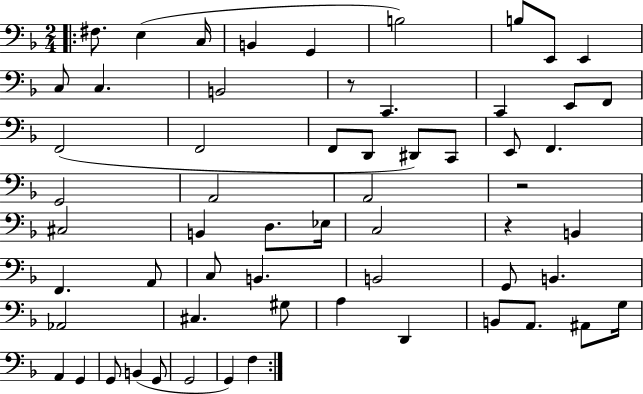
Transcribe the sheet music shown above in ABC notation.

X:1
T:
M:2/4
L:1/8
K:F clef=bass
|: ^F,3/2 (E,2 C,/2 | =B,,2 G,,2 | =B,4) | =B, E,, E,,2 |
C, C,3 | =B,,4 | z C,,3 | C,,2 E,, F,, |
(F,,4 | F,,4 | F,, D,, ^D,,) C,, | E,, F,,3 |
G,,4 | A,,4 | A,,4 | z4 |
^C,4 | =B,,2 D,3/2 _E,/2 | C,4 | z2 =B,,2 |
F,,3 A,, | C, =B,,3 | =B,,4 | G,, =B,,3 |
_A,,4 | ^C,3 ^G, | A,2 D,,2 | =B,, A,,3/2 ^A,, G,/2 |
A,,2 G,,2 | G,, (=B,,2 G,, | G,,4 | G,,2) F,2 :|